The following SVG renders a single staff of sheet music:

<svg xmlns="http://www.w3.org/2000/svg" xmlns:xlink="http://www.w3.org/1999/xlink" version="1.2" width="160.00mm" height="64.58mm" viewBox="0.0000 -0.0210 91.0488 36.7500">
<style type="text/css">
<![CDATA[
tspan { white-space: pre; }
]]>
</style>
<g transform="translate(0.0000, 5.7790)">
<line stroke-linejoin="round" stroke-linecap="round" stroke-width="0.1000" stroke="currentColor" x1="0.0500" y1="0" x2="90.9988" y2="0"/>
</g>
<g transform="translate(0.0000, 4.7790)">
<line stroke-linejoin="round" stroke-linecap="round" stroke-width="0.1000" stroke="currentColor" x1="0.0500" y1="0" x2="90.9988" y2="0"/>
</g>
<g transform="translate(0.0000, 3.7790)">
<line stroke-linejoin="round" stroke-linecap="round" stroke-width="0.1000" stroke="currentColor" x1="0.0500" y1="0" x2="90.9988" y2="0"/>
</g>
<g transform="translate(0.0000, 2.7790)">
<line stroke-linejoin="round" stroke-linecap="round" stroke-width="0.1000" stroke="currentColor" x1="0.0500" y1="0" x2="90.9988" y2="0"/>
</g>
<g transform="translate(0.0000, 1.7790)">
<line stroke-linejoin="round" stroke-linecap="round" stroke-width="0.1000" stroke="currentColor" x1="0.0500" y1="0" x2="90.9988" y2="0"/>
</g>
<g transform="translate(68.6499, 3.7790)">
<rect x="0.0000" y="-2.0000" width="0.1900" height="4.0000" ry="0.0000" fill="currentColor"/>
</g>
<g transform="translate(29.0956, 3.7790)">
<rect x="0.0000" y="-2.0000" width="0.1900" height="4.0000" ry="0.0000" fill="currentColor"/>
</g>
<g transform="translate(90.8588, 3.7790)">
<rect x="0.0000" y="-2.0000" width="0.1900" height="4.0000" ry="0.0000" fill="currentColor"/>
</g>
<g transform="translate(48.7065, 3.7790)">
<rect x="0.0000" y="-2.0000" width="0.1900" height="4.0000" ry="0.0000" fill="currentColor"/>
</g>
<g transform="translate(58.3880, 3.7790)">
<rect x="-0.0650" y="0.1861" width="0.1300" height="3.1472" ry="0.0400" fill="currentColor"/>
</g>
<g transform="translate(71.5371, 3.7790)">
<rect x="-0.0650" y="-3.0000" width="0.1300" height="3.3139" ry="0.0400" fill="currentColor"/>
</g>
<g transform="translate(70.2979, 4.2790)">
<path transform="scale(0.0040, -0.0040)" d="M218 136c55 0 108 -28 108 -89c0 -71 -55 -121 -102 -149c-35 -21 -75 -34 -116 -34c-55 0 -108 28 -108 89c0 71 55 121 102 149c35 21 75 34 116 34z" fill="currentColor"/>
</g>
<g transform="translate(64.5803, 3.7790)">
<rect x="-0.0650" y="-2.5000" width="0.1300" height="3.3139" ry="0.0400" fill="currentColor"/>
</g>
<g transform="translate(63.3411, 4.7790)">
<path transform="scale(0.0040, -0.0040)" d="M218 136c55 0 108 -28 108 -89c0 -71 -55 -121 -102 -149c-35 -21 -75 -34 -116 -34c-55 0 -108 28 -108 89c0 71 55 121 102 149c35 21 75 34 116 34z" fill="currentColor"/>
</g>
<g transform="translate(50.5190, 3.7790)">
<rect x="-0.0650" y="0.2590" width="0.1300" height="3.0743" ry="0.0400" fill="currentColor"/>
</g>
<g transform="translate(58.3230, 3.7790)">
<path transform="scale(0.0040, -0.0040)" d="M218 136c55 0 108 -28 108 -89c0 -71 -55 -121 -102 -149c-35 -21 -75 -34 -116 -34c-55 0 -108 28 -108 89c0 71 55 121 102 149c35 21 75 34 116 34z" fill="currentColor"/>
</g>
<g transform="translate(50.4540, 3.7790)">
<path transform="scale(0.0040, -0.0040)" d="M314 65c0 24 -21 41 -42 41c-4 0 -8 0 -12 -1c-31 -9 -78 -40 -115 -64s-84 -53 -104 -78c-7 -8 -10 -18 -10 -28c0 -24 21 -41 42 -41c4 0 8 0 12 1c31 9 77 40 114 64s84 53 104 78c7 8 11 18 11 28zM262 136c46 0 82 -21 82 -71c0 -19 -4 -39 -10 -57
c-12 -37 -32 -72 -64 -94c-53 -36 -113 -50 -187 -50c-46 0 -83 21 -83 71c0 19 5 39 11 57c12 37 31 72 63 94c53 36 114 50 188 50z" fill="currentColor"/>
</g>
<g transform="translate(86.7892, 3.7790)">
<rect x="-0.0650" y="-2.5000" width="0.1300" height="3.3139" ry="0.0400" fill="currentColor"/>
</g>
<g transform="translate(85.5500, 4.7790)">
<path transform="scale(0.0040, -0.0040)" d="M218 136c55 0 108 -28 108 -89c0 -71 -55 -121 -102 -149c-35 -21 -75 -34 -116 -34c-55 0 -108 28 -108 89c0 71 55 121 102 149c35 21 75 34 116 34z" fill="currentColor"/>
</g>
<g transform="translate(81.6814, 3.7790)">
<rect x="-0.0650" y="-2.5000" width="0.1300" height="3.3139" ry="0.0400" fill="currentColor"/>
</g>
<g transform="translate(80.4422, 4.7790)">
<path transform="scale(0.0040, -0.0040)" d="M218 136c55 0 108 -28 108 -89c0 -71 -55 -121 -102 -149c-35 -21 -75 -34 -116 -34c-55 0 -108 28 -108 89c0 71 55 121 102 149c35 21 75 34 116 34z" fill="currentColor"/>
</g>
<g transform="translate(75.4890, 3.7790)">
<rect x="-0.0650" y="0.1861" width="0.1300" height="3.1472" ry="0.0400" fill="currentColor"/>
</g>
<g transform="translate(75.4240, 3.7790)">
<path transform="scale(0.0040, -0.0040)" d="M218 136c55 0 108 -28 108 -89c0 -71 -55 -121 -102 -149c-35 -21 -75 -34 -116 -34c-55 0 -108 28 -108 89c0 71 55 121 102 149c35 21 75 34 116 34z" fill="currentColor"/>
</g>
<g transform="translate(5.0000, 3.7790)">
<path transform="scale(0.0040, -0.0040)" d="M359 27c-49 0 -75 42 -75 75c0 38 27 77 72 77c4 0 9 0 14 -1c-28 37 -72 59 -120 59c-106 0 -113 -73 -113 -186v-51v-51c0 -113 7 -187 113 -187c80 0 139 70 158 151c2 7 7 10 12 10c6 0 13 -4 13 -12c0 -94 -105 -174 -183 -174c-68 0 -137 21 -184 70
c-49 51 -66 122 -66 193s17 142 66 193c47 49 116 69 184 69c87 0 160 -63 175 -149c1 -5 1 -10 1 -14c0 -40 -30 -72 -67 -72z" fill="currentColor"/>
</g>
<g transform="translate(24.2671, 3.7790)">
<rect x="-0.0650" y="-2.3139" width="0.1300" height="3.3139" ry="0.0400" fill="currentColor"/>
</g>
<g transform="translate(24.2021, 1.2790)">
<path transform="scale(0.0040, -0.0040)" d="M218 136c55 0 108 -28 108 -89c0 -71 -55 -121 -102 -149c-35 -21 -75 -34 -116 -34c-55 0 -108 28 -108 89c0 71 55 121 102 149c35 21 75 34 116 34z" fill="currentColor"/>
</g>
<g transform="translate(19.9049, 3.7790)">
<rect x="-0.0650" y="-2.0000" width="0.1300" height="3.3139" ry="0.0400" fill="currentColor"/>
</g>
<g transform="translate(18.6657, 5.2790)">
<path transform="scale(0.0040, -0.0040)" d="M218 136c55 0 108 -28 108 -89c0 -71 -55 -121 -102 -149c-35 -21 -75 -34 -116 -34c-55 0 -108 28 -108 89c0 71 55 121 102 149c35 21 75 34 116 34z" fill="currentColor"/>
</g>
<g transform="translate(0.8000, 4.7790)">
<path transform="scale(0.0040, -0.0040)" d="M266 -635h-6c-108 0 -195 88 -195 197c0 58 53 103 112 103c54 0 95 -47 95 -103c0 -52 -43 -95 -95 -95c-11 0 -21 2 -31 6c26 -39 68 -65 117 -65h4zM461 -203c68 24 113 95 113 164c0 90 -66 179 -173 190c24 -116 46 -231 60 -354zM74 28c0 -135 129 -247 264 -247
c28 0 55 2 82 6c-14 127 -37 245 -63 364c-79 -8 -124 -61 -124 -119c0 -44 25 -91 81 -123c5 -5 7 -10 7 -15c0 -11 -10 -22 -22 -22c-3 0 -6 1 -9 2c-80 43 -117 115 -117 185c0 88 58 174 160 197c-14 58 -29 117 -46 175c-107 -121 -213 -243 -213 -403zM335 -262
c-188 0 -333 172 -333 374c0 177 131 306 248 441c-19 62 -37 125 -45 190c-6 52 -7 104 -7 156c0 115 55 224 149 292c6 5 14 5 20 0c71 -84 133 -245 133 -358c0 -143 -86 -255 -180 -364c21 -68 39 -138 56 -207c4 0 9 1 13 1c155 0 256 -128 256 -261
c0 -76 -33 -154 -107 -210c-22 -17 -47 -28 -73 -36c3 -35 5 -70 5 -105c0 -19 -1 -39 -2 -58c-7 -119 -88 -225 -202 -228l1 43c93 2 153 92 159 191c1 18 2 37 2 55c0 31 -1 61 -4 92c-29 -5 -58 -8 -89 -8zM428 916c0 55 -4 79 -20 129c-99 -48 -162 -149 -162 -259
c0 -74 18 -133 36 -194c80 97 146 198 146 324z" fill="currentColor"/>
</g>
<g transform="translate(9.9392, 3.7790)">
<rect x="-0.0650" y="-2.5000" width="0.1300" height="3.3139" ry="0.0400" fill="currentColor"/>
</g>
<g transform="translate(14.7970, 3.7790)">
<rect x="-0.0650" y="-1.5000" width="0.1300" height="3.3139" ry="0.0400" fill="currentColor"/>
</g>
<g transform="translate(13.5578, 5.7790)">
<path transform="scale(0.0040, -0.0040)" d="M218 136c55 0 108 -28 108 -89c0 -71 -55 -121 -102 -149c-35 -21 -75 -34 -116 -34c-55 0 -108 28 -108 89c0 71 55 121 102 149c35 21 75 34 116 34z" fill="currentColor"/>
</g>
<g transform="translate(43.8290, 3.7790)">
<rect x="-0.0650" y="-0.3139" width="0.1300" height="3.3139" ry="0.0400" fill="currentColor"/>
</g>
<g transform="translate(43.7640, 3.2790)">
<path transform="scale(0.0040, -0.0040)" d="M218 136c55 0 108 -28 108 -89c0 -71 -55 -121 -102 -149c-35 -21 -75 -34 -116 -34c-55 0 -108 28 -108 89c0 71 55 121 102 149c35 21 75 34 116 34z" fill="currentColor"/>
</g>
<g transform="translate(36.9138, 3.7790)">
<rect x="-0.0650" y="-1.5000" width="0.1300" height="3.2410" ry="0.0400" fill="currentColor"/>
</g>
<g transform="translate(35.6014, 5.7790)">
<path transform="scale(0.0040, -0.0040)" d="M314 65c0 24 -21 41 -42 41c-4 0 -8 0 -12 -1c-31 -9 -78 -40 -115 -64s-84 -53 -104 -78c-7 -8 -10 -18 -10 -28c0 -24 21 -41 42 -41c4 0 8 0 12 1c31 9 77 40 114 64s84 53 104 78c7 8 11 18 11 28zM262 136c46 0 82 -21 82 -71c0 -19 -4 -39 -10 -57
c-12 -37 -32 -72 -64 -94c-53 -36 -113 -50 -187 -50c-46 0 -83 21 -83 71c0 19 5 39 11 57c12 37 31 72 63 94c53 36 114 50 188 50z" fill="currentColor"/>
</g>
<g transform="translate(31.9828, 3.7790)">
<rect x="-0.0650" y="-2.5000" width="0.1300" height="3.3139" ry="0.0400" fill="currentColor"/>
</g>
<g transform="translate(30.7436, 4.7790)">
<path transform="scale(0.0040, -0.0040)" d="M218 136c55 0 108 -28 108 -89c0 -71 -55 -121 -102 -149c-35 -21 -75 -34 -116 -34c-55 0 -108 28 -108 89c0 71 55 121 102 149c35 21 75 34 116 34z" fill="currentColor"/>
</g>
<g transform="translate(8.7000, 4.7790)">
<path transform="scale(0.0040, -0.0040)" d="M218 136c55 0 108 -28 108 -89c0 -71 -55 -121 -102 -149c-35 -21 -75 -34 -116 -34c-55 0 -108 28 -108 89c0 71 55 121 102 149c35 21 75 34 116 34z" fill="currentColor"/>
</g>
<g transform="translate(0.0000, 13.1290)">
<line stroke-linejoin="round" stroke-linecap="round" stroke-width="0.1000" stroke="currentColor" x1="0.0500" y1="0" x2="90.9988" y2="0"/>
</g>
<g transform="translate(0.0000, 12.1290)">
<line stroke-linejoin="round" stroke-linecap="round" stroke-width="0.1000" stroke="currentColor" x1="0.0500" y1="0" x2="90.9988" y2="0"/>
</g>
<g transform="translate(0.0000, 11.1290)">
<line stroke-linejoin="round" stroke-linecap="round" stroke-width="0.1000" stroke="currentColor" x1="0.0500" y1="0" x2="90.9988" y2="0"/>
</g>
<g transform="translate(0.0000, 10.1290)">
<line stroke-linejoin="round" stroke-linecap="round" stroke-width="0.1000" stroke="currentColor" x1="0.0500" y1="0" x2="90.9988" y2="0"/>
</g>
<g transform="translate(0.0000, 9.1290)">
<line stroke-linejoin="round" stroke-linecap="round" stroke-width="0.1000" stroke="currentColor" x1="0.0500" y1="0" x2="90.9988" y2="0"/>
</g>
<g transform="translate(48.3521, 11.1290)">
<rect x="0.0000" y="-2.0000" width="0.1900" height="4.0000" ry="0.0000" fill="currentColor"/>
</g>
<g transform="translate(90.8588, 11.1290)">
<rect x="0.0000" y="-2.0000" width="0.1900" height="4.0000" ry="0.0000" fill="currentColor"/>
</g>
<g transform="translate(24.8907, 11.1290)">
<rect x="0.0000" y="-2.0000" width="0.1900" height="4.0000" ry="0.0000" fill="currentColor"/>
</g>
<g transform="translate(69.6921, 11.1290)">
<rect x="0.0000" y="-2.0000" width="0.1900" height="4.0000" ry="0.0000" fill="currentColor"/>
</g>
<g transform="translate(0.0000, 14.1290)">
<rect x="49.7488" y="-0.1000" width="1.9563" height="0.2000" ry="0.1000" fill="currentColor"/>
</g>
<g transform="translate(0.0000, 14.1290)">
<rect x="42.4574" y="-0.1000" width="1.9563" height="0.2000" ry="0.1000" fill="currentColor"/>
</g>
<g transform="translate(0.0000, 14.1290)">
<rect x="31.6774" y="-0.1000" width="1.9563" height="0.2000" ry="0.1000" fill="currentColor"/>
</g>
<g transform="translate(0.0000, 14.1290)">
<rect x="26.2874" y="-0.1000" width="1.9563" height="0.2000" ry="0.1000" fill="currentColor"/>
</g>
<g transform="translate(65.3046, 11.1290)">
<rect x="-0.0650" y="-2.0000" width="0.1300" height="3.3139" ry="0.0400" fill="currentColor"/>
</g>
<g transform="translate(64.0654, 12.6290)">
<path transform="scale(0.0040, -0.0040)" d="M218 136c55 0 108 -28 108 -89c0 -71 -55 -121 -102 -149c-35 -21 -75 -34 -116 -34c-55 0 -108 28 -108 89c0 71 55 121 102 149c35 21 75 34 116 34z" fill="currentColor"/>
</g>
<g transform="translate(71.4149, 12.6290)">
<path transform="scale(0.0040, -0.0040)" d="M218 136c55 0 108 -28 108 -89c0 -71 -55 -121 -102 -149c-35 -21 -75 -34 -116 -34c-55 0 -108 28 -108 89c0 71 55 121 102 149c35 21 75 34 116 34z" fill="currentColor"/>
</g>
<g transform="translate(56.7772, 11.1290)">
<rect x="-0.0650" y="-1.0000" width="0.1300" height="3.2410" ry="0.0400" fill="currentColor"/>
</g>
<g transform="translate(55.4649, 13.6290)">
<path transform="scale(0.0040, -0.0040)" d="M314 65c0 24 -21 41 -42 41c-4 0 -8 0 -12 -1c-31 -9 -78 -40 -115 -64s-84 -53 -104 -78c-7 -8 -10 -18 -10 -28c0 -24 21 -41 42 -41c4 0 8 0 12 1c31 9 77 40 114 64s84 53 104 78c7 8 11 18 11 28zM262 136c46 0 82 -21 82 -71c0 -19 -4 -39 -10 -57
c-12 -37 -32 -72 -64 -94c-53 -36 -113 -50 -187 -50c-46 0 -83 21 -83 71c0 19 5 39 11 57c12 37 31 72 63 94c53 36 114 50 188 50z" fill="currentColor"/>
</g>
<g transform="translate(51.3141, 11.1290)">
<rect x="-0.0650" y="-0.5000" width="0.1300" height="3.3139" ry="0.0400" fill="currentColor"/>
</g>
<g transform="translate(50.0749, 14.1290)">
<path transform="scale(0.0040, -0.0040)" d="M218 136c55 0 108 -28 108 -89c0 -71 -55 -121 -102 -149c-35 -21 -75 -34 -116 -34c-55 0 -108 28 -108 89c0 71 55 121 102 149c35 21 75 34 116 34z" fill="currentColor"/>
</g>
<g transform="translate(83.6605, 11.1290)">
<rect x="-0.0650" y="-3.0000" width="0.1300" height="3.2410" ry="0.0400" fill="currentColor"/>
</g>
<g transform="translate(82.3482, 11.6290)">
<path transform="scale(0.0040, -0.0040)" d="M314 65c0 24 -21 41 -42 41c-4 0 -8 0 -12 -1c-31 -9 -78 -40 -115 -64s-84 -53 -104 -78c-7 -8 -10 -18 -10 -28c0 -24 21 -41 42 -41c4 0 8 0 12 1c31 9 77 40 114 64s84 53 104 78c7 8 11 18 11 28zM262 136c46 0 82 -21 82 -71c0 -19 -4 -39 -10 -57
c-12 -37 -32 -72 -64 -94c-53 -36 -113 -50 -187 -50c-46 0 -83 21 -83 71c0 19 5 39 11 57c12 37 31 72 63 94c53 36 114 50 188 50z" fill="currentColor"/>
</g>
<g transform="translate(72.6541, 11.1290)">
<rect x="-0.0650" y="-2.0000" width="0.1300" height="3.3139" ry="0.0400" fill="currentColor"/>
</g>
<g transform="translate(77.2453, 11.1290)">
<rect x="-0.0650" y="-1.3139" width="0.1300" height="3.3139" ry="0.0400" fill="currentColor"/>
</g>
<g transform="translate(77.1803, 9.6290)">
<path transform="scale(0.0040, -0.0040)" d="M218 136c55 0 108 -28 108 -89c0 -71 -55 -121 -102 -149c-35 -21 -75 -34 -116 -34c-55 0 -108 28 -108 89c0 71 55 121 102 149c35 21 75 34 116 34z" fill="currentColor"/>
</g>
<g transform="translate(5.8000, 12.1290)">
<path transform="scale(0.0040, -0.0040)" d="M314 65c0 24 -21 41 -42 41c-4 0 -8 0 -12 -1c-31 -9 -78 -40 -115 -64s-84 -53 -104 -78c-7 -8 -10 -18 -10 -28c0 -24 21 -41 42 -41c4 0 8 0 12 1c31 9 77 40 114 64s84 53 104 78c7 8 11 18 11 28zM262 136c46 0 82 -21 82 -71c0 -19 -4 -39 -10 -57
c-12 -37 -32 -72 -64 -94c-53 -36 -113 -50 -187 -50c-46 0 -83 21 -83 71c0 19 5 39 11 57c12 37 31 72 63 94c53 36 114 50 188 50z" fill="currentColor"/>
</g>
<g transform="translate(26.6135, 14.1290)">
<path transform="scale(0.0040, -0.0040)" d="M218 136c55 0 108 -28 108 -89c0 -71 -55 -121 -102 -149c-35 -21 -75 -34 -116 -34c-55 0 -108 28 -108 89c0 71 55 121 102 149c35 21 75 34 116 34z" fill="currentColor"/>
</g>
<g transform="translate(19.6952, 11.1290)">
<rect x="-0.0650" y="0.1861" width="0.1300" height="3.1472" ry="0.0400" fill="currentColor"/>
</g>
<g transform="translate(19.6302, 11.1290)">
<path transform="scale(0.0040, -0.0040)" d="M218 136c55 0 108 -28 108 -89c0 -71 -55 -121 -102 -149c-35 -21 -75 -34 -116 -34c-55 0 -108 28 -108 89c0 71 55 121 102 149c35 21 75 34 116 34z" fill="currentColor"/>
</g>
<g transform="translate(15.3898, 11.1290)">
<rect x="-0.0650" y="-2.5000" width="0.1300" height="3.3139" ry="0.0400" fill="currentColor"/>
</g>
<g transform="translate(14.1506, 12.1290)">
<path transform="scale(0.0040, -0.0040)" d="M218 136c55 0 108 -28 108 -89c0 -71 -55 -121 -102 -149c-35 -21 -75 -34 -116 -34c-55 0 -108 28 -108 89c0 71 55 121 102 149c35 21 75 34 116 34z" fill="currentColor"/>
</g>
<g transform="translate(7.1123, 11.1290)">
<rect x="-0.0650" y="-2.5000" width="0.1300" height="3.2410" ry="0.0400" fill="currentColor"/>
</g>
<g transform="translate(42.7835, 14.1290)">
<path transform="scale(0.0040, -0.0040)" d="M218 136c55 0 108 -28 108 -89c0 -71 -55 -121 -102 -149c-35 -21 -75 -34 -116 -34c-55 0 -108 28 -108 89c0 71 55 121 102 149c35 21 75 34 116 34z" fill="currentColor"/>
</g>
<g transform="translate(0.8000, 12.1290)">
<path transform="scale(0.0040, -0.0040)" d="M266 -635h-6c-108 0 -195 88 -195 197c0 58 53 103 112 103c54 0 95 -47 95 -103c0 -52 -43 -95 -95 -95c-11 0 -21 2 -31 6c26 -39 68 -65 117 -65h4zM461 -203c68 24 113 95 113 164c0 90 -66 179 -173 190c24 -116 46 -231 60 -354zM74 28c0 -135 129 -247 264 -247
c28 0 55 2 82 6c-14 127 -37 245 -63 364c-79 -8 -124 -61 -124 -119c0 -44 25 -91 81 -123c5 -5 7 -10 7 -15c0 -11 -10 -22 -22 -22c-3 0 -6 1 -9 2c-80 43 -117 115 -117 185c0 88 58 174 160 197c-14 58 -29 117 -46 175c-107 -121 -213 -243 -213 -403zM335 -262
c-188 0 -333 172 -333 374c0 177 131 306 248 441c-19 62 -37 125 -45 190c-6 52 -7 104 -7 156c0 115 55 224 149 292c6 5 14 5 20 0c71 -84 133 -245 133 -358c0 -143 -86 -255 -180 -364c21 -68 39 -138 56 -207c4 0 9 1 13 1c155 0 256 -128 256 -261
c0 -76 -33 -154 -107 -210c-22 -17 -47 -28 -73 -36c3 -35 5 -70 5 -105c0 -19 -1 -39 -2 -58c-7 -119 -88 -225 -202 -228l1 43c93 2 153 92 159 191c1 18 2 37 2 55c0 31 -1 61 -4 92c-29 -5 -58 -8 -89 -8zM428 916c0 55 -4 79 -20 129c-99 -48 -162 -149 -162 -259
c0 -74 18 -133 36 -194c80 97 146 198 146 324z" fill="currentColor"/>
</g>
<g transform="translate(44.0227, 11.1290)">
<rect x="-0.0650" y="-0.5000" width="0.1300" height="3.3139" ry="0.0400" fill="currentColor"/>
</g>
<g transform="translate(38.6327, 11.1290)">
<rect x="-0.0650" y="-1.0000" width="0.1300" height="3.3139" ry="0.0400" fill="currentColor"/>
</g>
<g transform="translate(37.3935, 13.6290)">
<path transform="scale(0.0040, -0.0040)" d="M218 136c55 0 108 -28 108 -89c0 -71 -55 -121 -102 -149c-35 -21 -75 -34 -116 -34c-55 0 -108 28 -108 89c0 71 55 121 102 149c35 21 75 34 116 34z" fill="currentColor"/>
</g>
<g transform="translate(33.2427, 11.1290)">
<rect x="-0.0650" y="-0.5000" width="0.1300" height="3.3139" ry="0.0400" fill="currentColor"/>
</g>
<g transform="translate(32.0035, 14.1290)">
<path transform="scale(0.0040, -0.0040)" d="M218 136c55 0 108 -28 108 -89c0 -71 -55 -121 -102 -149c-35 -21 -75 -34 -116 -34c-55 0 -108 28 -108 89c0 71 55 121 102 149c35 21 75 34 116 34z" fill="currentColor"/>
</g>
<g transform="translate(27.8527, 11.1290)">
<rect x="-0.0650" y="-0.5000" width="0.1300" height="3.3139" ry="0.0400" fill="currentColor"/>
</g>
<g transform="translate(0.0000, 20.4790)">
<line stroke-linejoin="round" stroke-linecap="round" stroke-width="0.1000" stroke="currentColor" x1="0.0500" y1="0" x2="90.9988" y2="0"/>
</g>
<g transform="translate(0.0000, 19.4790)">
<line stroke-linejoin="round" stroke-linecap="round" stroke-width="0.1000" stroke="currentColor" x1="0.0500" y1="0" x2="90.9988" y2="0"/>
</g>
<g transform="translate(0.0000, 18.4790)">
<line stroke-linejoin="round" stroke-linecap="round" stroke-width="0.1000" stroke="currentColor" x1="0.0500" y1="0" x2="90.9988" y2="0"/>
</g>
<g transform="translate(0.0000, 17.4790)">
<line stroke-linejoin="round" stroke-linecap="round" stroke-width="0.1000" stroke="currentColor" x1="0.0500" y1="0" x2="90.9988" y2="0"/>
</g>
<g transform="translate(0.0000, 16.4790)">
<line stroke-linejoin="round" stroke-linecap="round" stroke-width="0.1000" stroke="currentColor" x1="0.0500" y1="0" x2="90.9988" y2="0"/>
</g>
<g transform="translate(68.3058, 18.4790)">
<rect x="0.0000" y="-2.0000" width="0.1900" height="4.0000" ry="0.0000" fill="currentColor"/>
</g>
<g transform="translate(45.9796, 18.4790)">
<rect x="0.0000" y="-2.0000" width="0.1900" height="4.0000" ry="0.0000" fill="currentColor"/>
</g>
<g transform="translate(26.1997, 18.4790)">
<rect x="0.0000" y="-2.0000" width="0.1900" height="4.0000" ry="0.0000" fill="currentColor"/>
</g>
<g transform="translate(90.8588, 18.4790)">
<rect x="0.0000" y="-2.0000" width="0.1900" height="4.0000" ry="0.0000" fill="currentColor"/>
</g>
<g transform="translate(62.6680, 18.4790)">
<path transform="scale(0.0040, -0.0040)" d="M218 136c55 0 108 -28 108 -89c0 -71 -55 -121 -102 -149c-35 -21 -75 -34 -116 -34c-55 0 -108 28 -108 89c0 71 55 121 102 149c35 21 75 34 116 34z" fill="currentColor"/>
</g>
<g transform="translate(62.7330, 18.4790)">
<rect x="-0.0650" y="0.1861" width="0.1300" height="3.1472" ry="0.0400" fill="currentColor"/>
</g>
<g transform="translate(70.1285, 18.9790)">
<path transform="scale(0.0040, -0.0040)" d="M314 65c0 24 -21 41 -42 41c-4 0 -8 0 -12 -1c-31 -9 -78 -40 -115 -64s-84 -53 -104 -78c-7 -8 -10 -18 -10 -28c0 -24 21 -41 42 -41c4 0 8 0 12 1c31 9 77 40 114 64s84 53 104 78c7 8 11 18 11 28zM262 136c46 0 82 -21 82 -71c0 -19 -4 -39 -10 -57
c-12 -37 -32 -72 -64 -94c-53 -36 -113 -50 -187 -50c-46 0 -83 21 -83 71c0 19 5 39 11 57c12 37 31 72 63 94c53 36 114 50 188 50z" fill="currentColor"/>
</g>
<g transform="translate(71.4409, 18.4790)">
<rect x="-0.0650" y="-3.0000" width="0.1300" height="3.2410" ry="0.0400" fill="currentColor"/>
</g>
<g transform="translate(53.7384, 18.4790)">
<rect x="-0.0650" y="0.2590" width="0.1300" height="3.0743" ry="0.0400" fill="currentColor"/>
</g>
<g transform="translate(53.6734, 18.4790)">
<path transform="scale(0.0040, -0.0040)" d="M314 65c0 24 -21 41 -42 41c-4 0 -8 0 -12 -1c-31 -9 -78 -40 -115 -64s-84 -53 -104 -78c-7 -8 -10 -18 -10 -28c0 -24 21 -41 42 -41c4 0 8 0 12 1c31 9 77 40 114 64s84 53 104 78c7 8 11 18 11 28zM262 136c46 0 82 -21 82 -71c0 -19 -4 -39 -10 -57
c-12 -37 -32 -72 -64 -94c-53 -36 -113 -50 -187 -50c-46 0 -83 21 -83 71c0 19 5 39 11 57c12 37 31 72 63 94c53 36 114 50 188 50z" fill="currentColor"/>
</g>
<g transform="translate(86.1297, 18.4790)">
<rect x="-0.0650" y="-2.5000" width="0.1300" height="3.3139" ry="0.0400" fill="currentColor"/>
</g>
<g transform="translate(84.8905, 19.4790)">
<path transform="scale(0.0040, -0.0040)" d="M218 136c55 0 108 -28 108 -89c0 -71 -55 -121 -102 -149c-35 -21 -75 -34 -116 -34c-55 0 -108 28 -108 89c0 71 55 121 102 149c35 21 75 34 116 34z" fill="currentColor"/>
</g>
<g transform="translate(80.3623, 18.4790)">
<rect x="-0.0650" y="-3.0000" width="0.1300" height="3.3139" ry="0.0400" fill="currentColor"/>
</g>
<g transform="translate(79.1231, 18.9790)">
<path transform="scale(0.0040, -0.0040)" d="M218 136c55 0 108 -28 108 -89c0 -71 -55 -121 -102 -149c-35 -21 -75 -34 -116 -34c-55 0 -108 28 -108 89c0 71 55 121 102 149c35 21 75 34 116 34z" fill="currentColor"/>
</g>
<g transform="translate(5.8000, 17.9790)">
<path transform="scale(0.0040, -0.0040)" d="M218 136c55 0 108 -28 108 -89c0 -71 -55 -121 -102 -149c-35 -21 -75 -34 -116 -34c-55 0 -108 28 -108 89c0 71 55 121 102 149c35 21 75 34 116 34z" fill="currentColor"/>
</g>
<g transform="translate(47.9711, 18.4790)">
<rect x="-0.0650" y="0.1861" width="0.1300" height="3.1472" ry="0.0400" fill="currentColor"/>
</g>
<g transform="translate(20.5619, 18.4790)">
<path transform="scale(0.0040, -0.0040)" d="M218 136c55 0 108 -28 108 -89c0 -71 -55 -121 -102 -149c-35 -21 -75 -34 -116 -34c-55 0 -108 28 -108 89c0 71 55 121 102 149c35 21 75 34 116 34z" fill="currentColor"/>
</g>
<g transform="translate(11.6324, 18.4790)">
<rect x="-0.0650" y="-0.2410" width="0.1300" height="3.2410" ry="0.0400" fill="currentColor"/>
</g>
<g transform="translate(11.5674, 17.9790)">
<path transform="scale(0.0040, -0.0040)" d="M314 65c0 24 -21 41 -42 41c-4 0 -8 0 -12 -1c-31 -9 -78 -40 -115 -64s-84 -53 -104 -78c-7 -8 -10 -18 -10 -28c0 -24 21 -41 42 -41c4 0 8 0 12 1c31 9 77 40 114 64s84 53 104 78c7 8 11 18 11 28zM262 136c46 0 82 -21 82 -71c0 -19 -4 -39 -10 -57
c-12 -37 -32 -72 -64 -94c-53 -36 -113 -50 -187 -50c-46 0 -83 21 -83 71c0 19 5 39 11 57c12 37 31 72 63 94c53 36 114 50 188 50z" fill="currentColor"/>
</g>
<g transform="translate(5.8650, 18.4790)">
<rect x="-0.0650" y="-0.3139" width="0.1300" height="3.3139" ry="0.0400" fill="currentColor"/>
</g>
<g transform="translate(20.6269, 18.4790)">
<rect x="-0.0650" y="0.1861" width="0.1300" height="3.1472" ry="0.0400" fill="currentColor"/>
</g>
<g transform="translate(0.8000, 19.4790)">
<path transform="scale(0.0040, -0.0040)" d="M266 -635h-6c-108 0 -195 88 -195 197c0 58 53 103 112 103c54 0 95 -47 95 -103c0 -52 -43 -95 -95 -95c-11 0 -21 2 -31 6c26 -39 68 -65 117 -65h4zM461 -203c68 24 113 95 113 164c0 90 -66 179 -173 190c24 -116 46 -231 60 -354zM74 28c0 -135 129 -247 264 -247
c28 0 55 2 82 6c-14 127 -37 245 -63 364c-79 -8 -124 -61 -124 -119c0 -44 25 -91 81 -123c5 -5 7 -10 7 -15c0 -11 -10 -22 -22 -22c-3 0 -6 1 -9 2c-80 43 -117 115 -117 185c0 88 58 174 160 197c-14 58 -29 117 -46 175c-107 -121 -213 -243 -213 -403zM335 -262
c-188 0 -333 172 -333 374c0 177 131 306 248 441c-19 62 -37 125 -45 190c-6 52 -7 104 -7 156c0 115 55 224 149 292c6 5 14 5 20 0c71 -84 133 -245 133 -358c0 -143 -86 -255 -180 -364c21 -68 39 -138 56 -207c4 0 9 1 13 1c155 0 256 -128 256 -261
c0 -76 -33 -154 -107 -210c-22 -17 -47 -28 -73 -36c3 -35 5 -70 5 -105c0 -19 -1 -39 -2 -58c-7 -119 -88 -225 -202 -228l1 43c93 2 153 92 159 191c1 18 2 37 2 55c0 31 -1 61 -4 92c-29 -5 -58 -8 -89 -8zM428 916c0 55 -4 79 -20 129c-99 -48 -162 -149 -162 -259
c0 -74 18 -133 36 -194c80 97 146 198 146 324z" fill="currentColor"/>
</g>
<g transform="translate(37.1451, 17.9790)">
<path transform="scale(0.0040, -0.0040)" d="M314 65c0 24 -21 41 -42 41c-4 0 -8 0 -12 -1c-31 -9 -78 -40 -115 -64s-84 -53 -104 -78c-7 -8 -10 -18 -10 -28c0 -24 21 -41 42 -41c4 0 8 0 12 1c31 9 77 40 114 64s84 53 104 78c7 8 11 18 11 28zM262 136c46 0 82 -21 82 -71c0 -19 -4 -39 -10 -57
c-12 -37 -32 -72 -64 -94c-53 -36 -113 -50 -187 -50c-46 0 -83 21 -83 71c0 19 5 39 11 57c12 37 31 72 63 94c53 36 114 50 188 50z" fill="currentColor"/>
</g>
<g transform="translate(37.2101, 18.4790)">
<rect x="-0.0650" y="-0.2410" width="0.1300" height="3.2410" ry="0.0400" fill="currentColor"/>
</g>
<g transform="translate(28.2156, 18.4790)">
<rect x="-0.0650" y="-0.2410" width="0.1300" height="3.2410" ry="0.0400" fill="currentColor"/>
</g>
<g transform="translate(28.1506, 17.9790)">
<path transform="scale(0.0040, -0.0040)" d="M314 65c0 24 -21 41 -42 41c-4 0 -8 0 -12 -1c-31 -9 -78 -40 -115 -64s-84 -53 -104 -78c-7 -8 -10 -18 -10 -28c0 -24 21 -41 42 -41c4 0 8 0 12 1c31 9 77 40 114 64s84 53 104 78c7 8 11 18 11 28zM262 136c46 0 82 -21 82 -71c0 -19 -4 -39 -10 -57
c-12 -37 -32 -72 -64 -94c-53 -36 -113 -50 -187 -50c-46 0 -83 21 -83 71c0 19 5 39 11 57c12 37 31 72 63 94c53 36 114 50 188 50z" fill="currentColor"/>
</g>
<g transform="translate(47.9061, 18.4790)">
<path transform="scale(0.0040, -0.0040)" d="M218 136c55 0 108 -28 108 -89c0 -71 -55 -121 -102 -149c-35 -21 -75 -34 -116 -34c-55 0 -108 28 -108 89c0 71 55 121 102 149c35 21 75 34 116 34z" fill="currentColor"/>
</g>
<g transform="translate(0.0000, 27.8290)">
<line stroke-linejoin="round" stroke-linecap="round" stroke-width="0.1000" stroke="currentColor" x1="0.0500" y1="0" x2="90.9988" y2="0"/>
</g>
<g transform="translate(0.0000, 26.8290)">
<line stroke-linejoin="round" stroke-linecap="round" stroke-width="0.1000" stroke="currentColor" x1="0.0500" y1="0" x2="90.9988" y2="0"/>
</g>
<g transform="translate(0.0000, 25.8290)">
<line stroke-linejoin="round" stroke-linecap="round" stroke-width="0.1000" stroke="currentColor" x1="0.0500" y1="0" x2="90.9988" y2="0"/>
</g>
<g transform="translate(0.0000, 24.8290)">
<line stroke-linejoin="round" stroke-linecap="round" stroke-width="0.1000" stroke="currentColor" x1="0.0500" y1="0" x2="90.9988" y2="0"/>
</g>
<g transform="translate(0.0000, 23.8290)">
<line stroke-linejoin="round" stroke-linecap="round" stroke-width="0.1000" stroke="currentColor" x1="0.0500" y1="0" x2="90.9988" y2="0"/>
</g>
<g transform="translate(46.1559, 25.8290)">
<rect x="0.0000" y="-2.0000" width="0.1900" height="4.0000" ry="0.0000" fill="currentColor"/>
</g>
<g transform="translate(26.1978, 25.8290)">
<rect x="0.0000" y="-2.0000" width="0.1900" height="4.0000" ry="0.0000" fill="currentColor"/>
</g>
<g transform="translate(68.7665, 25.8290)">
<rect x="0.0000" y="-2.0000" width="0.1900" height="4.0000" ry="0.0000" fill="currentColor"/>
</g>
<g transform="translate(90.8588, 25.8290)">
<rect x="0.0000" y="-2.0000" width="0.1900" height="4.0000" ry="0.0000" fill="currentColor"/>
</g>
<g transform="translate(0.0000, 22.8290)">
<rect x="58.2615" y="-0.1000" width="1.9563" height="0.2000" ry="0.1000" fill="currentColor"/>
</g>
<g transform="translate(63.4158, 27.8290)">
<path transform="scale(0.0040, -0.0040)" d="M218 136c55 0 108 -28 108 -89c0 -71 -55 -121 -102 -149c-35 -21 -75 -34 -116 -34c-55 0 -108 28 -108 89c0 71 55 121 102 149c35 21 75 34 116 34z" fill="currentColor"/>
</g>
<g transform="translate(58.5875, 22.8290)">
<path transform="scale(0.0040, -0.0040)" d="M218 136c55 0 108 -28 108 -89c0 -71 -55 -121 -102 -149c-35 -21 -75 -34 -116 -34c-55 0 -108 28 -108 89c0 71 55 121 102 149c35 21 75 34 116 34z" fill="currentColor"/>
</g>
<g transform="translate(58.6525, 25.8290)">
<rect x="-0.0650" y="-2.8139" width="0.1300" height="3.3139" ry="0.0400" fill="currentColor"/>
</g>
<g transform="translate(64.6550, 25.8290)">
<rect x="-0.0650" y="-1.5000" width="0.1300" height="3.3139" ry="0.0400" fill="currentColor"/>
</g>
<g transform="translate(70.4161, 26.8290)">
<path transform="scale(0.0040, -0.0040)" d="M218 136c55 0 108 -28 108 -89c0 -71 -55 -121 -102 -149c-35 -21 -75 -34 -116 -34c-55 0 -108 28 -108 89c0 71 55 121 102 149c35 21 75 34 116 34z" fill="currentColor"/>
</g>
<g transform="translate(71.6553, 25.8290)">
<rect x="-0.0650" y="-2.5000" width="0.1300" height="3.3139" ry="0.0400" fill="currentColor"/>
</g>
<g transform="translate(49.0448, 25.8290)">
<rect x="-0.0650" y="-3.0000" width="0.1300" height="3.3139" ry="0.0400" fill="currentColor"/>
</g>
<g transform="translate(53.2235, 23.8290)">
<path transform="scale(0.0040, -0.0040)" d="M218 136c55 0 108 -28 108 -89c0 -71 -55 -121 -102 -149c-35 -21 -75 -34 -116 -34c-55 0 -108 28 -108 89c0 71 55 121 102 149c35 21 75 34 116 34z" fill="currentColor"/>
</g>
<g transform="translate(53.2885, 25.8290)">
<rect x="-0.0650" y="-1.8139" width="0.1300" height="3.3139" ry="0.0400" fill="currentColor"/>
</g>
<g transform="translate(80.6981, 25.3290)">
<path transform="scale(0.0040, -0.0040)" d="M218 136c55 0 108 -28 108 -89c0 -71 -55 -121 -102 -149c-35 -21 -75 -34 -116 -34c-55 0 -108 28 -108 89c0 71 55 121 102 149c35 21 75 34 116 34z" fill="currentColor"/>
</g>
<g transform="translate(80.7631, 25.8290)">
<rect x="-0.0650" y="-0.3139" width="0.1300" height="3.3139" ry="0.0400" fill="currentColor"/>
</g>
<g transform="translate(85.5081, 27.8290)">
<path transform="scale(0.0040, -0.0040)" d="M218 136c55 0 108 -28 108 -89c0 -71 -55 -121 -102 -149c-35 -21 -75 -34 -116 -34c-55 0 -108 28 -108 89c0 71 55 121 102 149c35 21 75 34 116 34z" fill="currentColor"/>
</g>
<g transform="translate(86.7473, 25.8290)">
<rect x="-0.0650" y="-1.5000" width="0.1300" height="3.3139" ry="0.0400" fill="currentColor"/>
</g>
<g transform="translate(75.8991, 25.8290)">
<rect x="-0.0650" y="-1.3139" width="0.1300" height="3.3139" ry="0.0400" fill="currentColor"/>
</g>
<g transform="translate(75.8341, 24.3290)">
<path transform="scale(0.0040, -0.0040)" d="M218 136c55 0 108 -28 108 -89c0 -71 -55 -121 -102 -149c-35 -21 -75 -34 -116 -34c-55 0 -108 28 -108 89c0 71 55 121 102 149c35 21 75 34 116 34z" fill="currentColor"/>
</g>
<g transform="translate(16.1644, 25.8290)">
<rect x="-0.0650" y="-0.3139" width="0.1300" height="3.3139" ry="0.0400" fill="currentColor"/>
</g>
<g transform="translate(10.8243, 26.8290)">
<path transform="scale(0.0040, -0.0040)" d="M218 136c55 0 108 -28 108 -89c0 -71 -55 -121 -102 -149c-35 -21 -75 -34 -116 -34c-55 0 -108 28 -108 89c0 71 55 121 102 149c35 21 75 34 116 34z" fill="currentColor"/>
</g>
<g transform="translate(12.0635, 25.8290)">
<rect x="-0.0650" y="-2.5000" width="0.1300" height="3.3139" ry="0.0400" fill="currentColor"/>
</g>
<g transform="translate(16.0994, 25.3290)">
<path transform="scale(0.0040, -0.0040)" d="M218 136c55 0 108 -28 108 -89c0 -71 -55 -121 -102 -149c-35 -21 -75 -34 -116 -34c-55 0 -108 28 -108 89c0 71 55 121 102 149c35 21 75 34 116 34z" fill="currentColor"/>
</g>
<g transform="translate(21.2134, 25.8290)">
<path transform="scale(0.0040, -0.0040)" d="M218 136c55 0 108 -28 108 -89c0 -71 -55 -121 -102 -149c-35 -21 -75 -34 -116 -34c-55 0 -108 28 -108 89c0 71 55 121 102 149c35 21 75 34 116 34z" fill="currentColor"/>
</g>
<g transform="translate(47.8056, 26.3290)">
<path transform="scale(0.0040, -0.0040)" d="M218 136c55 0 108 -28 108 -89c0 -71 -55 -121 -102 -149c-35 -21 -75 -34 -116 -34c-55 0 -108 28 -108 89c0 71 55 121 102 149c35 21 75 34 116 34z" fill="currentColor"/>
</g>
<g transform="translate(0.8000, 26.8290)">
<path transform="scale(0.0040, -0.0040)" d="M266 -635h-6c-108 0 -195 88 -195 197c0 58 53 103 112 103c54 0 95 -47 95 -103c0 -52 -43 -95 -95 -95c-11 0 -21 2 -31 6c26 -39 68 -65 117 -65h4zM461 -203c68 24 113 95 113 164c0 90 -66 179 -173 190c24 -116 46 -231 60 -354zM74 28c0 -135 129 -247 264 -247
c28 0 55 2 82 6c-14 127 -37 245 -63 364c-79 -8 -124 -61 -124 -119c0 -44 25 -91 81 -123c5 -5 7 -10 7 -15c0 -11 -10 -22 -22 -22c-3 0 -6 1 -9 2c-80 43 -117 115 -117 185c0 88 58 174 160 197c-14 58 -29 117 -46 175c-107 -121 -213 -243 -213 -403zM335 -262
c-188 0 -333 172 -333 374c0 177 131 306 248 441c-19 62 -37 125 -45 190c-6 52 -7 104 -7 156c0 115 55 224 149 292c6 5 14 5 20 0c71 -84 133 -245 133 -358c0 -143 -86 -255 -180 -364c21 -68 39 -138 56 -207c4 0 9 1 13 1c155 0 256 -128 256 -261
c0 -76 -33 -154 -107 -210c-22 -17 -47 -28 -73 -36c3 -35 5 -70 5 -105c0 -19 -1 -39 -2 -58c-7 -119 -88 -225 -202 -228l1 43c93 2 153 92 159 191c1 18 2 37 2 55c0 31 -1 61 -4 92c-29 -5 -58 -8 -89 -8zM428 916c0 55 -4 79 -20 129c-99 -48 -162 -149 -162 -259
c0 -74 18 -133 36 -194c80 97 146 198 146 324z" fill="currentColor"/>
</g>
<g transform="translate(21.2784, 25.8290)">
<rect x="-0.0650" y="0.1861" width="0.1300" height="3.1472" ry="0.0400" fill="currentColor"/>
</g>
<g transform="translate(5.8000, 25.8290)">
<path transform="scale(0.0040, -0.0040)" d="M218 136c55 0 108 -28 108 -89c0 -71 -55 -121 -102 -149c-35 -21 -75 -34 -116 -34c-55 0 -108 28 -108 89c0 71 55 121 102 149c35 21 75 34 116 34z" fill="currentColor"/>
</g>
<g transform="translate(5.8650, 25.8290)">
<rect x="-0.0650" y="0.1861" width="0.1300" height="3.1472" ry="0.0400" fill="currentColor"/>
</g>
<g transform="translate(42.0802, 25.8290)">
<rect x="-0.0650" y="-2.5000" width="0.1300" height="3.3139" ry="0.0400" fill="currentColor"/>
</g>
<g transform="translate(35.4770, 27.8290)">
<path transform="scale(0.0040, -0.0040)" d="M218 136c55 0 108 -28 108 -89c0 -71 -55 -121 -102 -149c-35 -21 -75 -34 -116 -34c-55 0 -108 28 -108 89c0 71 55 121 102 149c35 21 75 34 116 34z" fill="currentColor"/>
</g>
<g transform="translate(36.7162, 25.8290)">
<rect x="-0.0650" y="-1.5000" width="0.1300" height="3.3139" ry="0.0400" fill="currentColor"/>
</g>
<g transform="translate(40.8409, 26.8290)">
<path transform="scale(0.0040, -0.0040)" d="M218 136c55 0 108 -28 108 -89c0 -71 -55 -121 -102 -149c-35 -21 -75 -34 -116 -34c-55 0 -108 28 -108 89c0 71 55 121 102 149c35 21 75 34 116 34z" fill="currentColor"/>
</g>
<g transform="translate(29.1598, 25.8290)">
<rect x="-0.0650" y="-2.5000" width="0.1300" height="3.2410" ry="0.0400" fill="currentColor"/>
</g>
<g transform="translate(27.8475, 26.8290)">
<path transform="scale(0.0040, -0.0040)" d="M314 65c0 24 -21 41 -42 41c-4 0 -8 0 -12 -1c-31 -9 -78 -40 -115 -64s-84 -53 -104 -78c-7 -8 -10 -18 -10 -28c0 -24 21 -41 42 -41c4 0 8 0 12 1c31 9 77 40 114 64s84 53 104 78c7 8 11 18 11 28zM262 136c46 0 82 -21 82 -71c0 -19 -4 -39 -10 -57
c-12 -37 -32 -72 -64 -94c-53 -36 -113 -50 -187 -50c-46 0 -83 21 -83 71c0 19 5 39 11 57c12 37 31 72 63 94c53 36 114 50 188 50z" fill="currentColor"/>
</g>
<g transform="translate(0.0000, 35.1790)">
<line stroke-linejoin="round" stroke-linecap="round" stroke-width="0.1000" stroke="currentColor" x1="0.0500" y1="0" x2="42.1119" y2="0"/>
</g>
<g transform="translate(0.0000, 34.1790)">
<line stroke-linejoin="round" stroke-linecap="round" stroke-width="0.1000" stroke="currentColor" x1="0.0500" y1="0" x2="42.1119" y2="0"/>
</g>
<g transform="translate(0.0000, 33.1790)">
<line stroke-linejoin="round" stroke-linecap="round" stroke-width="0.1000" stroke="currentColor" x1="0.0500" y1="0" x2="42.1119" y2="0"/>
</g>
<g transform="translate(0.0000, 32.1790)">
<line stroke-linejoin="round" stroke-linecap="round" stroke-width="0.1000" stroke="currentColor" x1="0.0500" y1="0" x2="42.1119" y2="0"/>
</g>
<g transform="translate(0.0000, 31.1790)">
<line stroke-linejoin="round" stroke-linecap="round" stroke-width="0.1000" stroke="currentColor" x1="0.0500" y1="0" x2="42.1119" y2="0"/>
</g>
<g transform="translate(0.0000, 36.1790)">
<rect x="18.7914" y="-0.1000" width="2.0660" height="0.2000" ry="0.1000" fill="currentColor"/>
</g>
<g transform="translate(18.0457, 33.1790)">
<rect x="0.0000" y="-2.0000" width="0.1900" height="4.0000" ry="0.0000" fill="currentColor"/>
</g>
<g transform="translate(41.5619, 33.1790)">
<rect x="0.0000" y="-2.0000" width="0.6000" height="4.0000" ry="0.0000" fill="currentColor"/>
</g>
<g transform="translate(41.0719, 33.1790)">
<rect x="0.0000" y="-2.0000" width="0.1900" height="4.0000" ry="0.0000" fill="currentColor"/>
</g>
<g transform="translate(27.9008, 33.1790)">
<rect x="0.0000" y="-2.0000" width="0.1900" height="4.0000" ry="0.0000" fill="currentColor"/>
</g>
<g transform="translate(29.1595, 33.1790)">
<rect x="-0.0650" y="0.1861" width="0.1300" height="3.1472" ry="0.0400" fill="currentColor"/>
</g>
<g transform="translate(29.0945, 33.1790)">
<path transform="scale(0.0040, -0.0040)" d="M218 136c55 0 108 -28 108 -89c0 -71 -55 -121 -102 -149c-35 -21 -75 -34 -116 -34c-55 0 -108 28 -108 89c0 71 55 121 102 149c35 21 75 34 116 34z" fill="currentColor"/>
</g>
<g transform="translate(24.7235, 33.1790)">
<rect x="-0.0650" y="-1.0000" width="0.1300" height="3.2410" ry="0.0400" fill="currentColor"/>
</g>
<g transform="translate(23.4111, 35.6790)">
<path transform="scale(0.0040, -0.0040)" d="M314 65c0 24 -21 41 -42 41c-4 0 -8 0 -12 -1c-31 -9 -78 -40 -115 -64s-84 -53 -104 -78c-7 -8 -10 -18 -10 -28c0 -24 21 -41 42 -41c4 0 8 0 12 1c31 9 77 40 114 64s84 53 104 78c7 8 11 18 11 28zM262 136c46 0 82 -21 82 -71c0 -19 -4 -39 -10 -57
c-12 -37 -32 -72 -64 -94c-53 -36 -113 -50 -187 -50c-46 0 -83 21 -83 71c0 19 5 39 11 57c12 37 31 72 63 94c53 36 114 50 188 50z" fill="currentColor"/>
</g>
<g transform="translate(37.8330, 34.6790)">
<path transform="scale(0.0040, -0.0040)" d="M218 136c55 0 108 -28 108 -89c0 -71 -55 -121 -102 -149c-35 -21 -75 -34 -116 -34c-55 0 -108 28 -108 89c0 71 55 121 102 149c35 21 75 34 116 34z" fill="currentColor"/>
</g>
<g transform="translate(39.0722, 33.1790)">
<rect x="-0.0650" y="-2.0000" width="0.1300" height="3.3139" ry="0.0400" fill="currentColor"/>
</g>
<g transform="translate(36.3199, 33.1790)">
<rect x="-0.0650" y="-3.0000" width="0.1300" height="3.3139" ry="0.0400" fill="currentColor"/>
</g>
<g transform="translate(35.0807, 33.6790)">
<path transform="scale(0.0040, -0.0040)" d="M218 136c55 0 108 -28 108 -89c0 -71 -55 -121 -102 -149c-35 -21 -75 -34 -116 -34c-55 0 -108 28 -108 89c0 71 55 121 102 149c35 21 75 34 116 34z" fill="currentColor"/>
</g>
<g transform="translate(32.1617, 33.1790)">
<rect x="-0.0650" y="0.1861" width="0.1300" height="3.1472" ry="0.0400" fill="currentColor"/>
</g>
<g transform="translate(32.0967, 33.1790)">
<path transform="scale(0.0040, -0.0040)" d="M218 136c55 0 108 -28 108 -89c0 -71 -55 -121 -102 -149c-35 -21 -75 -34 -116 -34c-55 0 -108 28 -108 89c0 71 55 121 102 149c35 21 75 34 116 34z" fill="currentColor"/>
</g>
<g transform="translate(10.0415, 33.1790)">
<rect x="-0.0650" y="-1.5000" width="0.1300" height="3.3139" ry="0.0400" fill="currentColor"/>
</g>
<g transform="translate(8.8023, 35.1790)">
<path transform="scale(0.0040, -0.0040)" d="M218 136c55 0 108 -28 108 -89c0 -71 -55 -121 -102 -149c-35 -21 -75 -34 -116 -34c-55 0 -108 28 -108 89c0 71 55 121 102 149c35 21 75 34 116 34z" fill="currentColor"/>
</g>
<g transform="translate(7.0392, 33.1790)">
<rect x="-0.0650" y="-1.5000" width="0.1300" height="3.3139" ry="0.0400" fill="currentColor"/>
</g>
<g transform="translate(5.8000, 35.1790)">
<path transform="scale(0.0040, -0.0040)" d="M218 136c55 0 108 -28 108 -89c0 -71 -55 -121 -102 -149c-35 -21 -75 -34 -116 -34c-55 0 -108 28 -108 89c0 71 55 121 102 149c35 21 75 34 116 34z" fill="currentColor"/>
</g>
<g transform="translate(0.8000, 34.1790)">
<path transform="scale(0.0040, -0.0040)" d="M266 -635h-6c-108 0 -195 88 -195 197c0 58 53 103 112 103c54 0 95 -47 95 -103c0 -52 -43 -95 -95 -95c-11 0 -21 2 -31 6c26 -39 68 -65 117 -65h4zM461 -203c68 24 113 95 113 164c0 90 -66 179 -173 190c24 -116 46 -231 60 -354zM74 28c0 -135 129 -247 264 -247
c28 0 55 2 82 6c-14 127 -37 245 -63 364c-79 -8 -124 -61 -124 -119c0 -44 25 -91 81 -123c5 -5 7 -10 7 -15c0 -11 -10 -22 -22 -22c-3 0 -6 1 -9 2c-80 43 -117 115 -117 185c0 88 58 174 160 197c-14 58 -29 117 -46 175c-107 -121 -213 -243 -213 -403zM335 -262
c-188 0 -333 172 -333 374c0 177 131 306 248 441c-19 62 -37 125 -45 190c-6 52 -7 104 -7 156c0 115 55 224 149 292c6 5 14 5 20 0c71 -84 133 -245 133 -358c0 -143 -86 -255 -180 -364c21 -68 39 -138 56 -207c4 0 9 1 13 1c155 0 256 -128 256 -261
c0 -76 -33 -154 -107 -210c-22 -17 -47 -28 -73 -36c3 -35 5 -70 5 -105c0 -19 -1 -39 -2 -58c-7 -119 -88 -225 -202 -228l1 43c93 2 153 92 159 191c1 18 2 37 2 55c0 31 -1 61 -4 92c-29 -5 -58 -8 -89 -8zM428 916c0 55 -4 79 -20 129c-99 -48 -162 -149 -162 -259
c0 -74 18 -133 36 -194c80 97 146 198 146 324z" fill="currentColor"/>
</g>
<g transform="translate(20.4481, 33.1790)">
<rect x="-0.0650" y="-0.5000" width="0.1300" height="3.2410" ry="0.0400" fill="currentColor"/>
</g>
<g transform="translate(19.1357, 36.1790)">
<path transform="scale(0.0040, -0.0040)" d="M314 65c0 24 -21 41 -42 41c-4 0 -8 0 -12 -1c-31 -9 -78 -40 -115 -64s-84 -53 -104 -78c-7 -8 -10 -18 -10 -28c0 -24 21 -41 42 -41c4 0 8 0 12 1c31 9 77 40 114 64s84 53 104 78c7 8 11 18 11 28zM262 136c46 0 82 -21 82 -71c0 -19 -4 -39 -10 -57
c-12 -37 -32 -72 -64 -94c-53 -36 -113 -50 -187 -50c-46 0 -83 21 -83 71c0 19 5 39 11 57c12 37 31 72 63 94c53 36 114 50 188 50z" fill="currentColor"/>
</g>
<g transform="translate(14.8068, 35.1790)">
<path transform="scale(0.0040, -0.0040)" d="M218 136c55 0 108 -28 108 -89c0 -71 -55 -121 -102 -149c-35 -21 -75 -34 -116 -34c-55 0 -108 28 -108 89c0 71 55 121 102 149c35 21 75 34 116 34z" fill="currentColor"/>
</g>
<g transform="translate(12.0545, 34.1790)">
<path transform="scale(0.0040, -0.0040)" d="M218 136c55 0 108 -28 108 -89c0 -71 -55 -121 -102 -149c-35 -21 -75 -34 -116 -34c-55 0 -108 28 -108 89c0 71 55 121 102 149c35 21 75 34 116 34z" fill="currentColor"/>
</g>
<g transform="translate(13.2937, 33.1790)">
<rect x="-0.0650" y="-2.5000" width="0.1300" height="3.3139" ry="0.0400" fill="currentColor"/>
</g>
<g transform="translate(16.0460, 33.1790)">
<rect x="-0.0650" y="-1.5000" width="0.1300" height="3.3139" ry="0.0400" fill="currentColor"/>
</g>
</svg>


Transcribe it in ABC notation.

X:1
T:
M:C
L:1/8
K:C
G2 E2 F2 g2 | G2 E4 c2 | B4 B2 G2 | A2 B2 G2 G2 |
G4 G2 B2 | C2 C2 D2 C2 | C2 D4 F2 | F2 e2 A4 |
c2 c4 B2 | c4 c4 | B2 B4 B2 | A4 A2 G2 |
B2 G2 c2 B2 | G4 E2 G2 | A2 f2 a2 E2 | G2 e2 c2 E2 |
E2 E2 G2 E2 | C4 D4 | B2 B2 A2 F2 |]